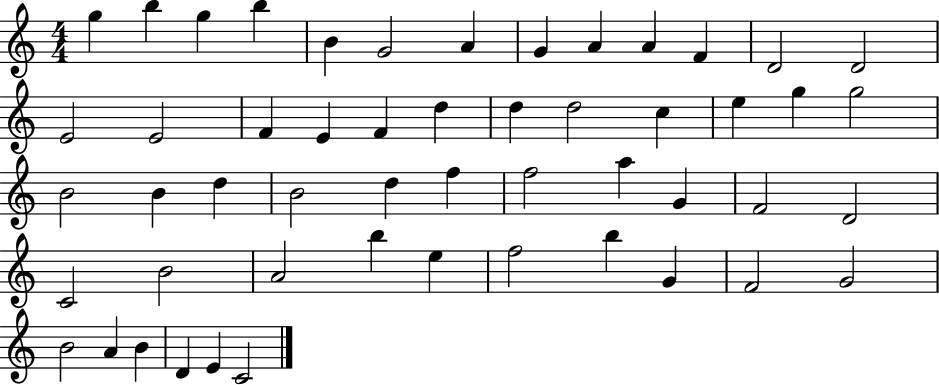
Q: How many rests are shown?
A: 0